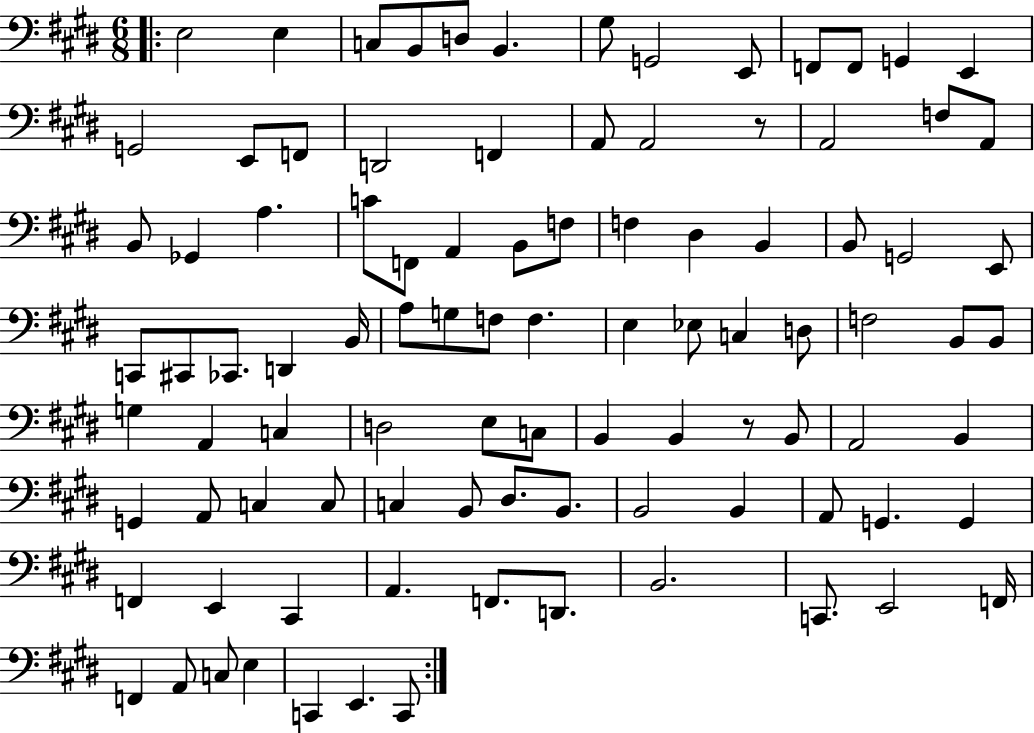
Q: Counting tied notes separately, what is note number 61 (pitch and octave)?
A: B2